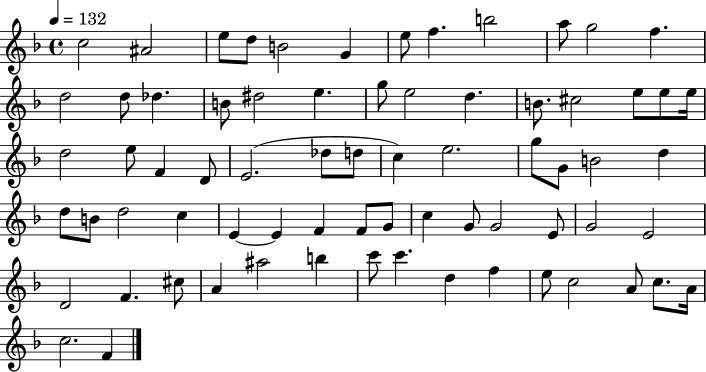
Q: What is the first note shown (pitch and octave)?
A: C5